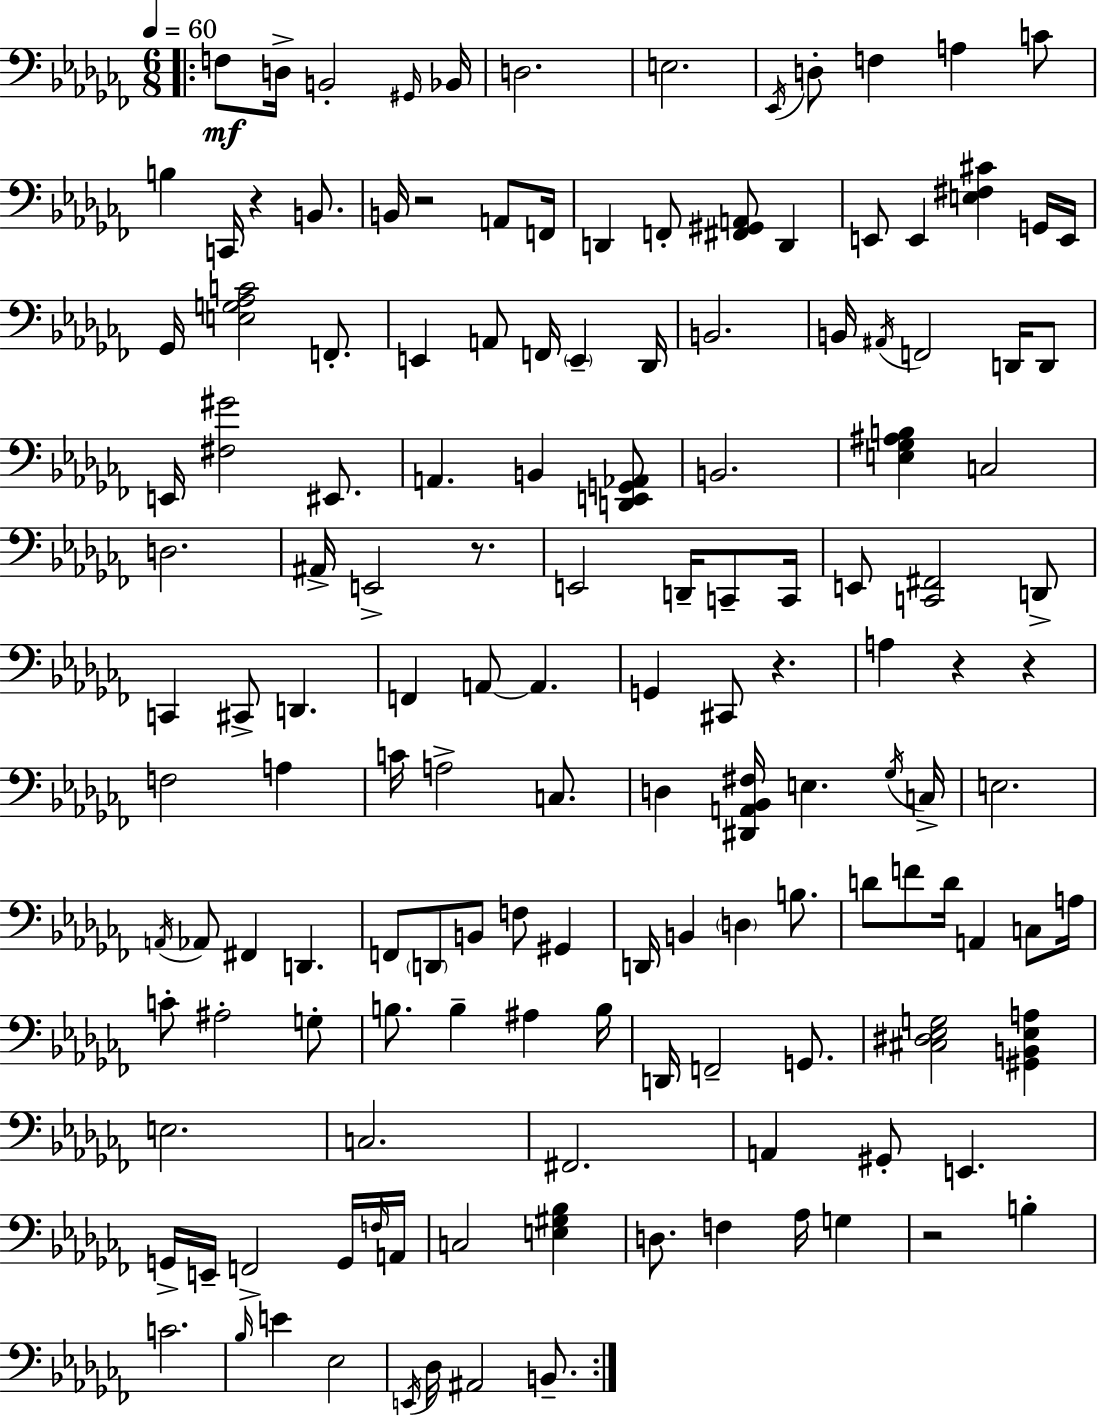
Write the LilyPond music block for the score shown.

{
  \clef bass
  \numericTimeSignature
  \time 6/8
  \key aes \minor
  \tempo 4 = 60
  \repeat volta 2 { \bar ".|:" f8\mf d16-> b,2-. \grace { gis,16 } bes,16 | d2. | e2. | \acciaccatura { ees,16 } d8-. f4 a4 c'8 | \break b4 c,16 r4 b,8. | b,16 r2 a,8 f,16 | d,4 f,8-. <fis, gis, a,>8 d,4 | e,8 e,4 <e fis cis'>4 g,16 e,16 | \break ges,16 <e g aes c'>2 f,8.-. | e,4 a,8 f,16 \parenthesize e,4-- des,16 | b,2. | b,16 \acciaccatura { ais,16 } f,2 d,16 d,8 | \break e,16 <fis gis'>2 eis,8. | a,4. b,4 <d, e, g, aes,>8 | b,2. | <e ges ais b>4 c2 | \break d2. | ais,16-> e,2-> r8. | e,2 d,16-- c,8-- c,16 | e,8 <c, fis,>2 d,8-> | \break c,4 cis,8-> d,4. | f,4 a,8~ a,4. | g,4 cis,8 r4. | a4 r4 r4 | \break f2 a4 | c'16 a2-> c8. | d4 <dis, a, bes, fis>16 e4. \acciaccatura { ges16 } c16-> | e2. | \break \acciaccatura { a,16 } aes,8 fis,4 d,4. | f,8 \parenthesize d,8 b,8 f8 gis,4 | d,16 b,4 \parenthesize d4 b8. | d'8 f'8 d'16 a,4 c8 a16 | \break c'8-. ais2-. g8-. | b8. b4-- ais4 b16 | d,16 f,2-- g,8. | <cis dis ees g>2 <gis, b, ees a>4 | \break e2. | c2. | fis,2. | a,4 gis,8-. e,4. | \break g,16-> e,16-- f,2-> g,16 \grace { f16 } a,16 | c2 <e gis bes>4 | d8. f4 aes16 g4 | r2 b4-. | \break c'2. | \grace { bes16 } e'4 ees2 | \acciaccatura { e,16 } des16 ais,2 b,8.-- | }
}